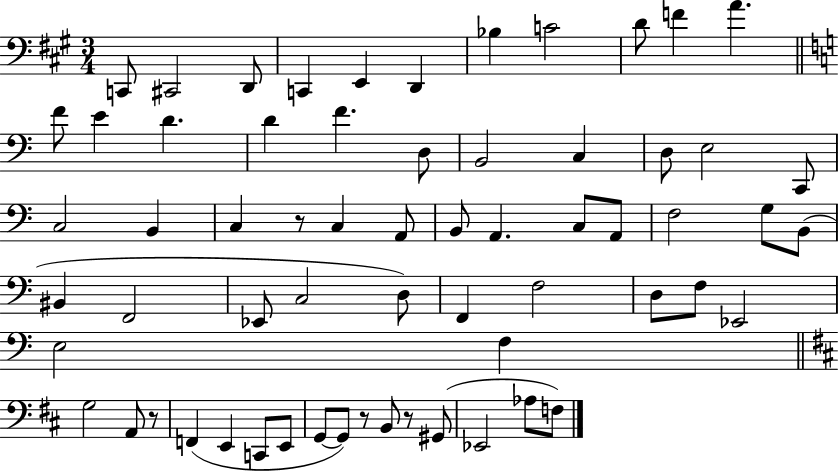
C2/e C#2/h D2/e C2/q E2/q D2/q Bb3/q C4/h D4/e F4/q A4/q. F4/e E4/q D4/q. D4/q F4/q. D3/e B2/h C3/q D3/e E3/h C2/e C3/h B2/q C3/q R/e C3/q A2/e B2/e A2/q. C3/e A2/e F3/h G3/e B2/e B#2/q F2/h Eb2/e C3/h D3/e F2/q F3/h D3/e F3/e Eb2/h E3/h F3/q G3/h A2/e R/e F2/q E2/q C2/e E2/e G2/e G2/e R/e B2/e R/e G#2/e Eb2/h Ab3/e F3/e